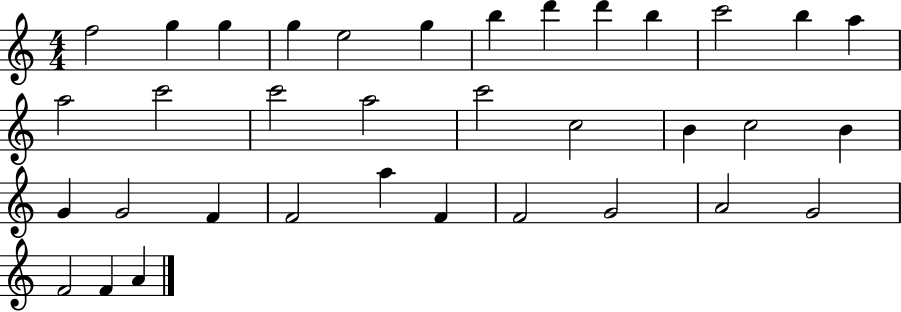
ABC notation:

X:1
T:
M:4/4
L:1/8
K:C
f4 g2 g2 | g2 e4 g2 | b2 d'2 d'2 b2 | c'4 b2 a2 |
a4 c'4 | c'4 a4 | c'4 c4 | B2 c4 B2 |
G2 G4 F2 | F4 a2 F2 | F4 G4 | A4 G4 |
F4 F2 A2 |]